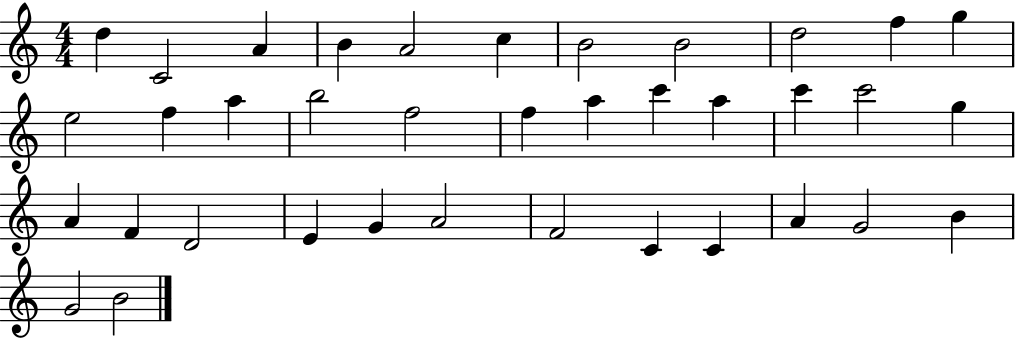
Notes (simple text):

D5/q C4/h A4/q B4/q A4/h C5/q B4/h B4/h D5/h F5/q G5/q E5/h F5/q A5/q B5/h F5/h F5/q A5/q C6/q A5/q C6/q C6/h G5/q A4/q F4/q D4/h E4/q G4/q A4/h F4/h C4/q C4/q A4/q G4/h B4/q G4/h B4/h